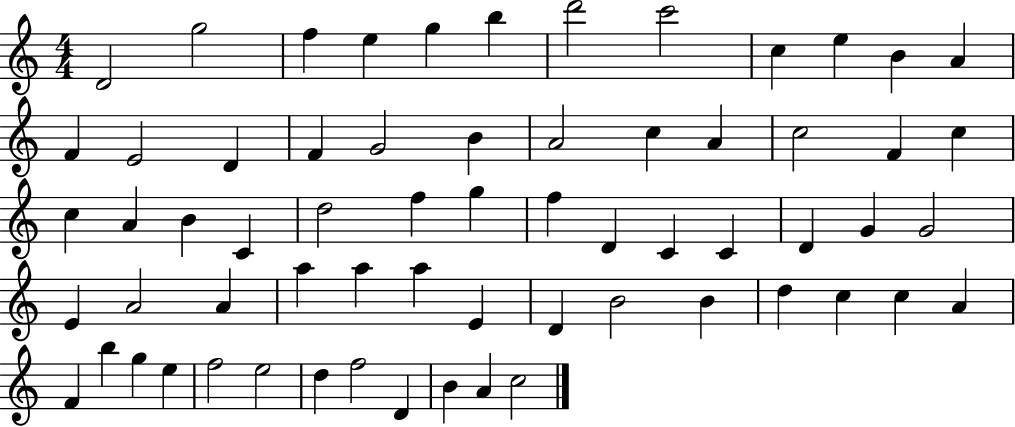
X:1
T:
M:4/4
L:1/8
K:C
D4 g4 | f2 e2 g2 b2 | d'4 c'4 | c2 e2 B2 A2 |
F2 E4 D2 | F2 G4 B2 | A4 c2 A2 | c4 F2 c2 |
c2 A2 B2 C2 | d4 f2 g2 | f2 D2 C2 C2 | D2 G2 G4 |
E2 A4 A2 | a2 a2 a2 E2 | D2 B4 B2 | d2 c2 c2 A2 |
F2 b2 g2 e2 | f4 e4 | d2 f4 D2 | B2 A2 c4 |]